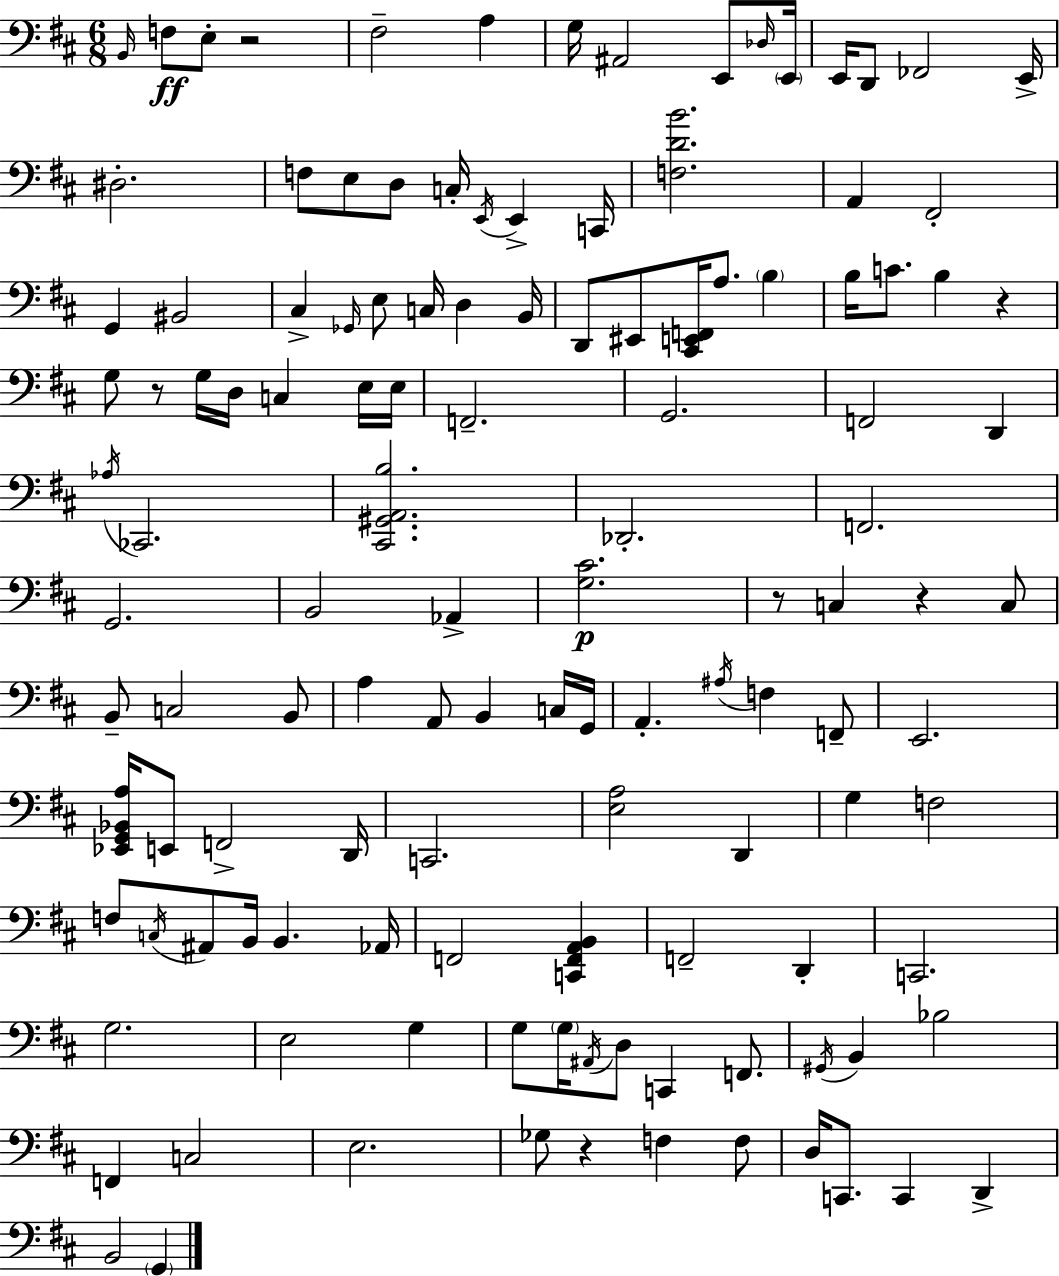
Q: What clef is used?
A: bass